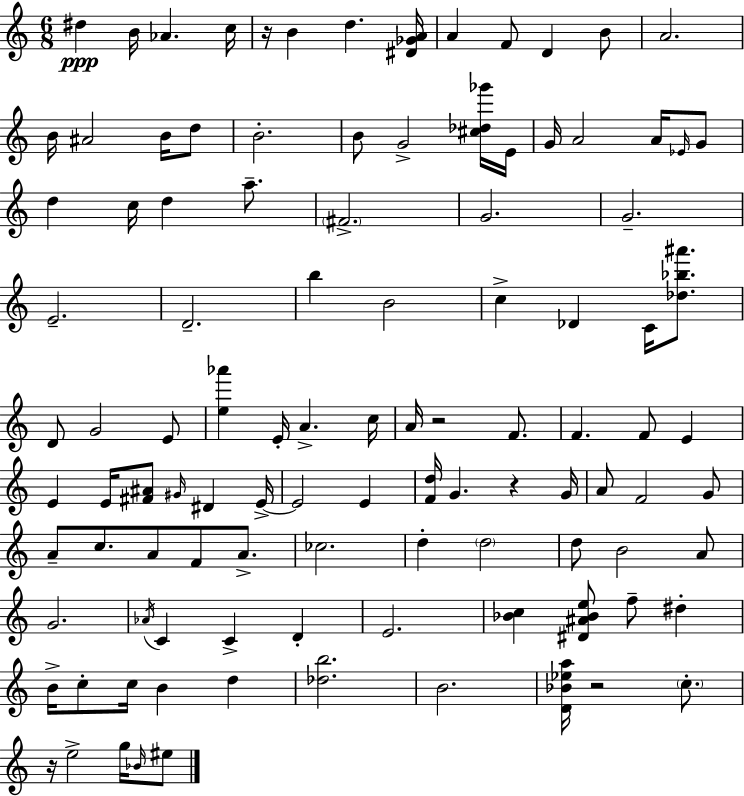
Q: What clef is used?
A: treble